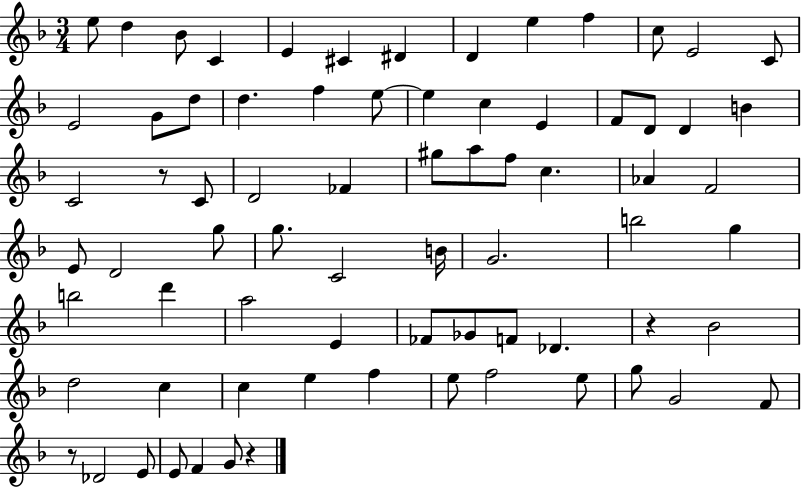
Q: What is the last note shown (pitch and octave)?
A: G4